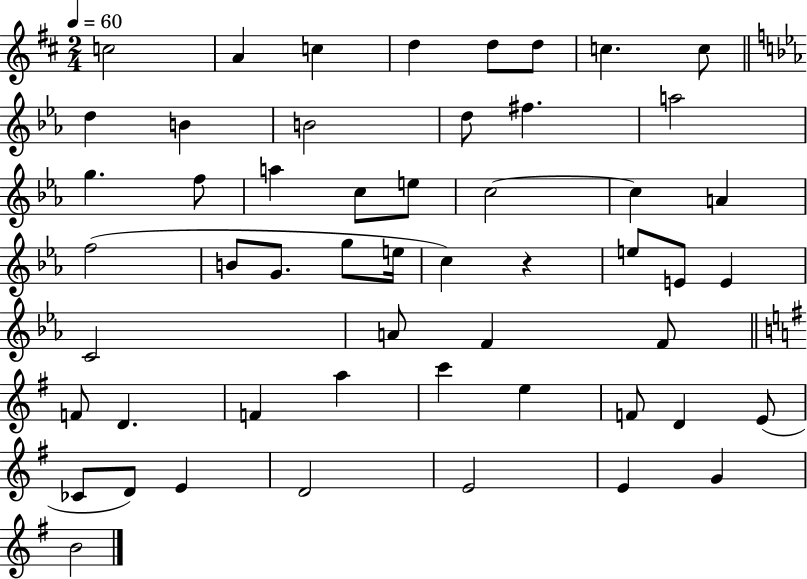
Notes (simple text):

C5/h A4/q C5/q D5/q D5/e D5/e C5/q. C5/e D5/q B4/q B4/h D5/e F#5/q. A5/h G5/q. F5/e A5/q C5/e E5/e C5/h C5/q A4/q F5/h B4/e G4/e. G5/e E5/s C5/q R/q E5/e E4/e E4/q C4/h A4/e F4/q F4/e F4/e D4/q. F4/q A5/q C6/q E5/q F4/e D4/q E4/e Cb4/e D4/e E4/q D4/h E4/h E4/q G4/q B4/h